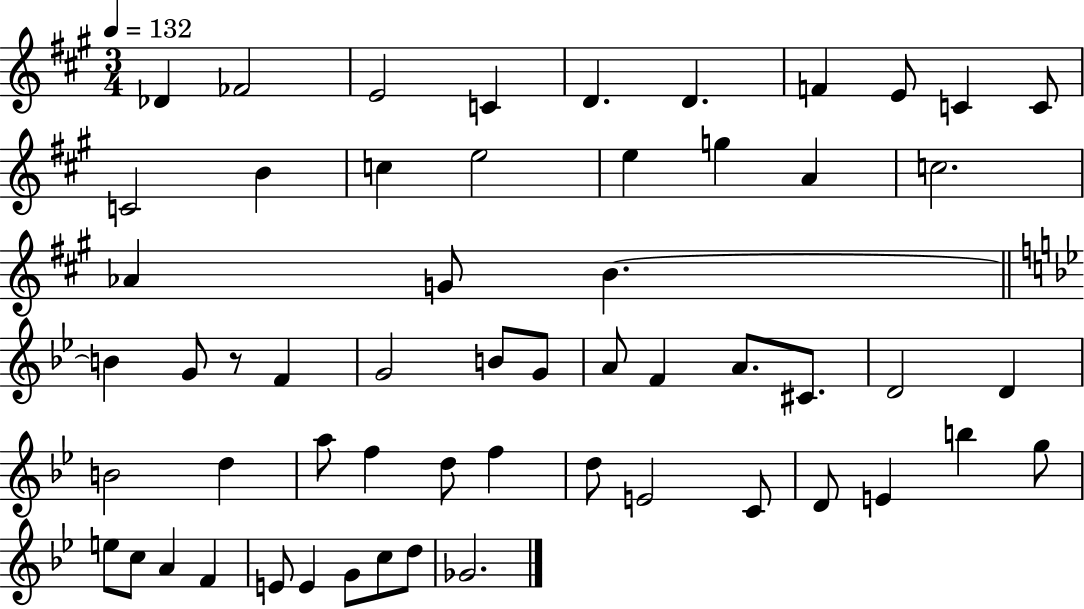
{
  \clef treble
  \numericTimeSignature
  \time 3/4
  \key a \major
  \tempo 4 = 132
  des'4 fes'2 | e'2 c'4 | d'4. d'4. | f'4 e'8 c'4 c'8 | \break c'2 b'4 | c''4 e''2 | e''4 g''4 a'4 | c''2. | \break aes'4 g'8 b'4.~ | \bar "||" \break \key g \minor b'4 g'8 r8 f'4 | g'2 b'8 g'8 | a'8 f'4 a'8. cis'8. | d'2 d'4 | \break b'2 d''4 | a''8 f''4 d''8 f''4 | d''8 e'2 c'8 | d'8 e'4 b''4 g''8 | \break e''8 c''8 a'4 f'4 | e'8 e'4 g'8 c''8 d''8 | ges'2. | \bar "|."
}